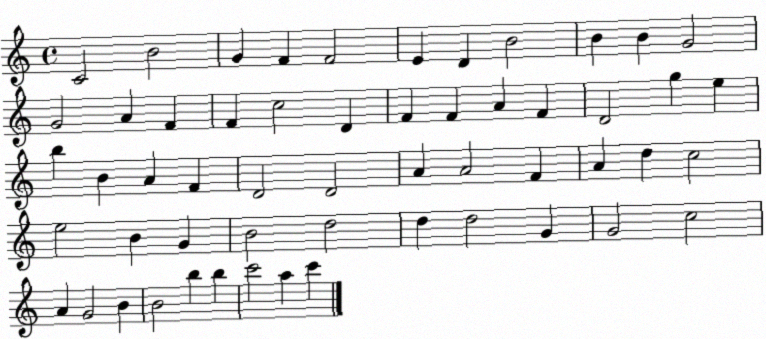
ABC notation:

X:1
T:
M:C
L:1/8
K:C
C4 B4 | G2 F2 F4 | E2 D2 B4 | B2 B2 G4 |
G4 A2 F2 | F2 c4 D2 | F2 F2 A2 F2 | D4 g2 e2 |
b2 B2 A2 F2 | D4 D4 | A2 A4 F2 | A2 d2 c4 |
e4 B2 G2 | B4 d4 | d2 d4 G2 | G4 c4 |
A2 G4 B2 | B4 b2 b2 | c'4 a2 c'2 |]